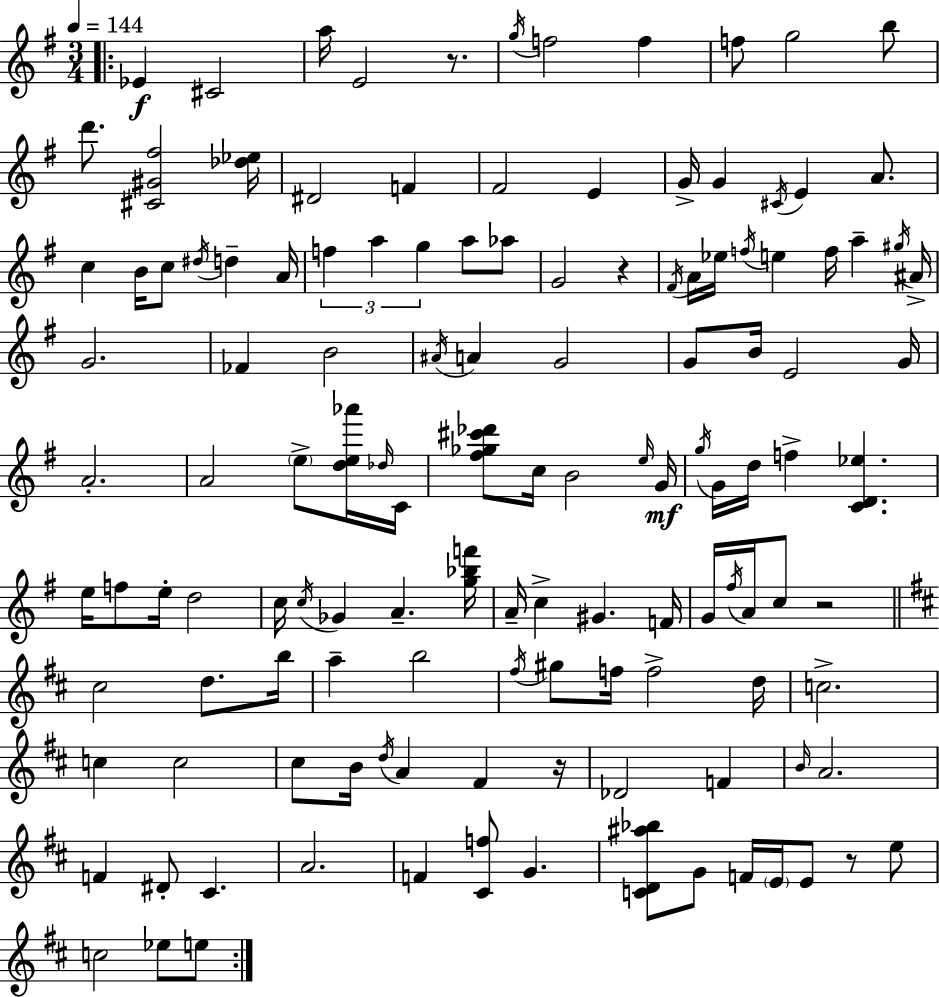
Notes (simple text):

Eb4/q C#4/h A5/s E4/h R/e. {G5/s} F5/h F5/q F5/e G5/h B5/e D6/e. [C#4,G#4,F#5]/h [Db5,Eb5]/s D#4/h F4/q F#4/h E4/q G4/s G4/q {C#4/s} E4/q A4/e. C5/q B4/s C5/e {D#5/s} D5/q A4/s 3(F5/q A5/q G5/q) A5/e Ab5/e G4/h R/q {F#4/s} A4/s Eb5/s {F5/s} E5/q F5/s A5/q {G#5/s} A#4/s G4/h. Fb4/q B4/h {A#4/s} A4/q G4/h G4/e B4/s E4/h G4/s A4/h. A4/h E5/e [D5,E5,Ab6]/s {Db5/s} C4/s [F#5,Gb5,C#6,Db6]/e C5/s B4/h {E5/s} G4/s {G5/s} G4/s D5/s F5/q [C4,D4,Eb5]/q. E5/s F5/e E5/s D5/h C5/s {C5/s} Gb4/q A4/q. [G5,Bb5,F6]/s A4/s C5/q G#4/q. F4/s G4/s {F#5/s} A4/s C5/e R/h C#5/h D5/e. B5/s A5/q B5/h {F#5/s} G#5/e F5/s F5/h D5/s C5/h. C5/q C5/h C#5/e B4/s {D5/s} A4/q F#4/q R/s Db4/h F4/q {B4/s} A4/h. F4/q D#4/e C#4/q. A4/h. F4/q [C#4,F5]/e G4/q. [C4,D4,A#5,Bb5]/e G4/e F4/s E4/s E4/e R/e E5/e C5/h Eb5/e E5/e